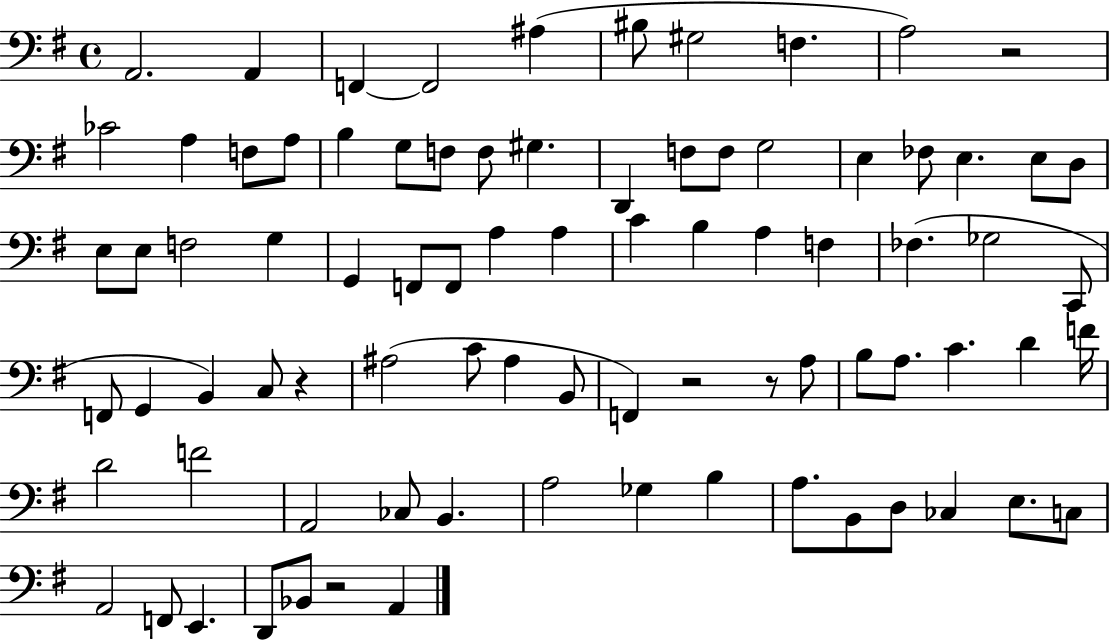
A2/h. A2/q F2/q F2/h A#3/q B#3/e G#3/h F3/q. A3/h R/h Cb4/h A3/q F3/e A3/e B3/q G3/e F3/e F3/e G#3/q. D2/q F3/e F3/e G3/h E3/q Fb3/e E3/q. E3/e D3/e E3/e E3/e F3/h G3/q G2/q F2/e F2/e A3/q A3/q C4/q B3/q A3/q F3/q Fb3/q. Gb3/h C2/e F2/e G2/q B2/q C3/e R/q A#3/h C4/e A#3/q B2/e F2/q R/h R/e A3/e B3/e A3/e. C4/q. D4/q F4/s D4/h F4/h A2/h Cb3/e B2/q. A3/h Gb3/q B3/q A3/e. B2/e D3/e Cb3/q E3/e. C3/e A2/h F2/e E2/q. D2/e Bb2/e R/h A2/q